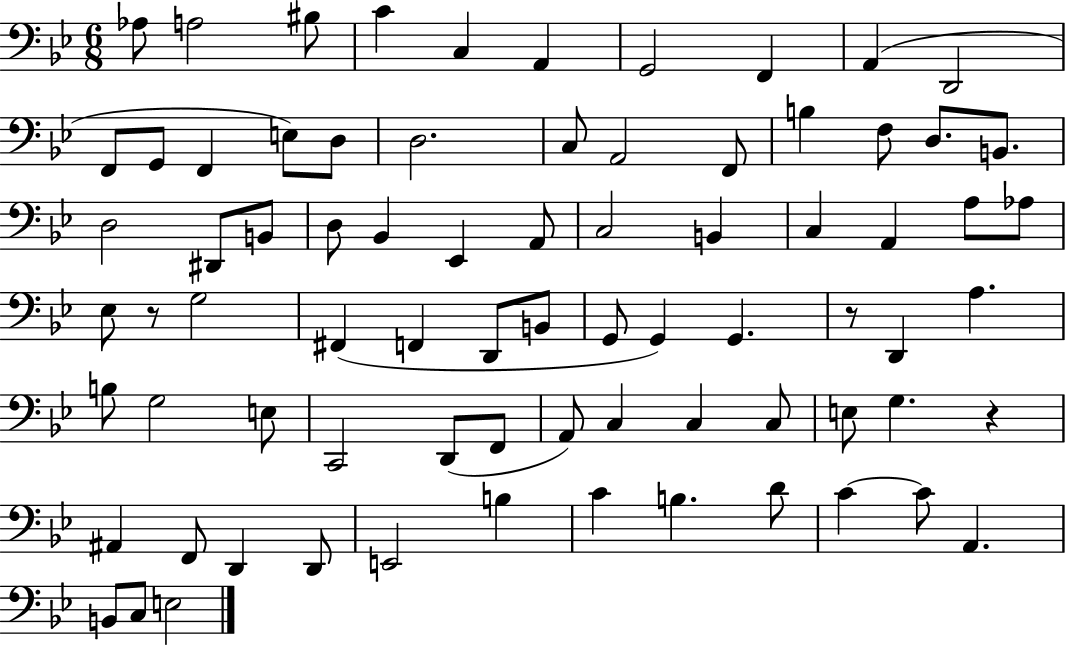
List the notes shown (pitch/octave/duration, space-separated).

Ab3/e A3/h B#3/e C4/q C3/q A2/q G2/h F2/q A2/q D2/h F2/e G2/e F2/q E3/e D3/e D3/h. C3/e A2/h F2/e B3/q F3/e D3/e. B2/e. D3/h D#2/e B2/e D3/e Bb2/q Eb2/q A2/e C3/h B2/q C3/q A2/q A3/e Ab3/e Eb3/e R/e G3/h F#2/q F2/q D2/e B2/e G2/e G2/q G2/q. R/e D2/q A3/q. B3/e G3/h E3/e C2/h D2/e F2/e A2/e C3/q C3/q C3/e E3/e G3/q. R/q A#2/q F2/e D2/q D2/e E2/h B3/q C4/q B3/q. D4/e C4/q C4/e A2/q. B2/e C3/e E3/h